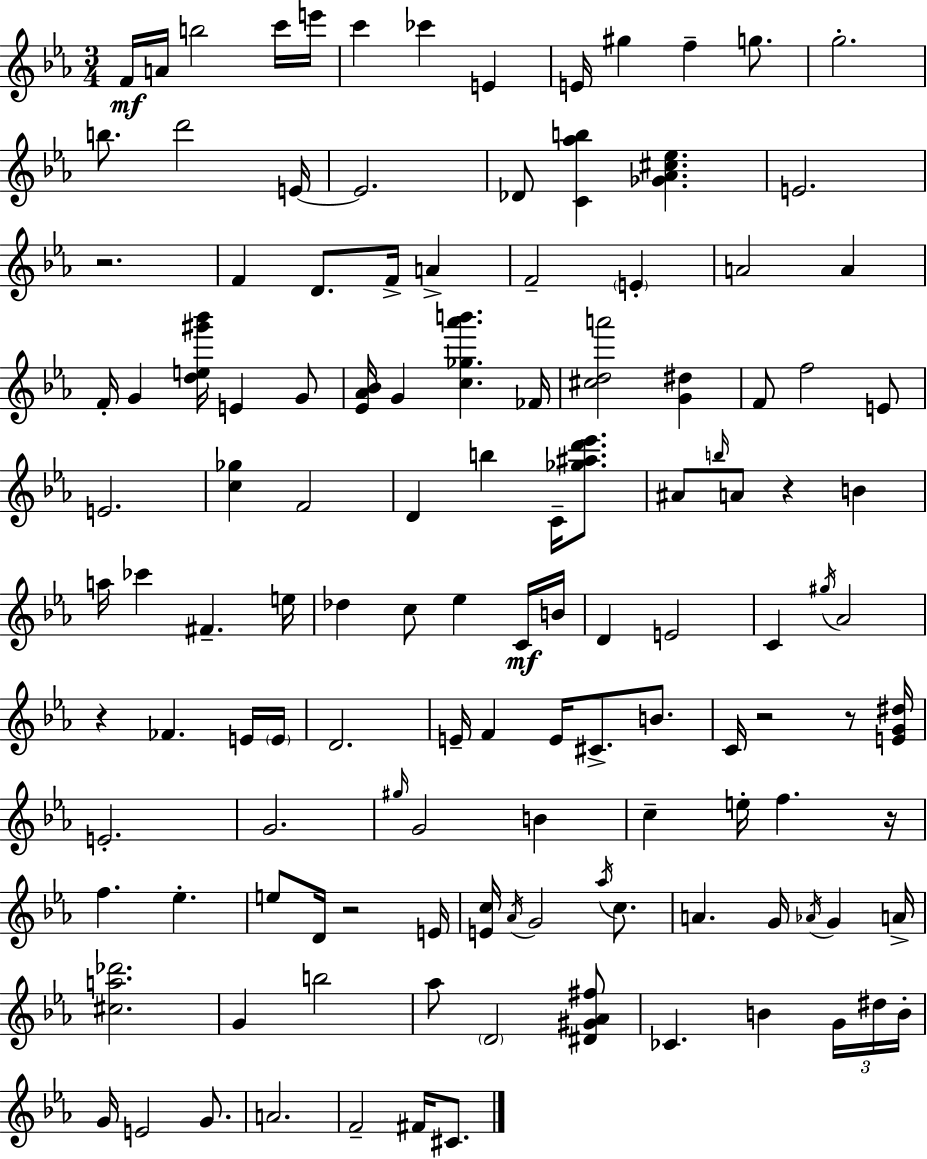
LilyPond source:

{
  \clef treble
  \numericTimeSignature
  \time 3/4
  \key c \minor
  f'16\mf a'16 b''2 c'''16 e'''16 | c'''4 ces'''4 e'4 | e'16 gis''4 f''4-- g''8. | g''2.-. | \break b''8. d'''2 e'16~ | e'2. | des'8 <c' aes'' b''>4 <ges' aes' cis'' ees''>4. | e'2. | \break r2. | f'4 d'8. f'16-> a'4-> | f'2-- \parenthesize e'4-. | a'2 a'4 | \break f'16-. g'4 <d'' e'' gis''' bes'''>16 e'4 g'8 | <ees' aes' bes'>16 g'4 <c'' ges'' aes''' b'''>4. fes'16 | <cis'' d'' a'''>2 <g' dis''>4 | f'8 f''2 e'8 | \break e'2. | <c'' ges''>4 f'2 | d'4 b''4 c'16-- <ges'' ais'' d''' ees'''>8. | ais'8 \grace { b''16 } a'8 r4 b'4 | \break a''16 ces'''4 fis'4.-- e''16 | des''4 c''8 ees''4 c'16\mf b'16 | d'4 e'2 | c'4 \acciaccatura { gis''16 } aes'2 | \break r4 fes'4. e'16 \parenthesize e'16 | d'2. | e'16-- f'4 e'16 cis'8.-> b'8. | c'16 r2 r8 <e' g' dis''>16 | \break e'2.-. | g'2. | \grace { gis''16 } g'2 b'4 | c''4-- e''16-. f''4. r16 | \break f''4. ees''4.-. | e''8 d'16 r2 e'16 | <e' c''>16 \acciaccatura { aes'16 } g'2 \acciaccatura { aes''16 } c''8. | a'4. g'16 \acciaccatura { aes'16 } g'4 a'16-> | \break <cis'' a'' des'''>2. | g'4 b''2 | aes''8 \parenthesize d'2 <dis' gis' aes' fis''>8 | ces'4. b'4 \tuplet 3/2 { g'16 dis''16 b'16-. } | \break g'16 e'2 g'8. | a'2. | f'2-- fis'16 cis'8. | \bar "|."
}